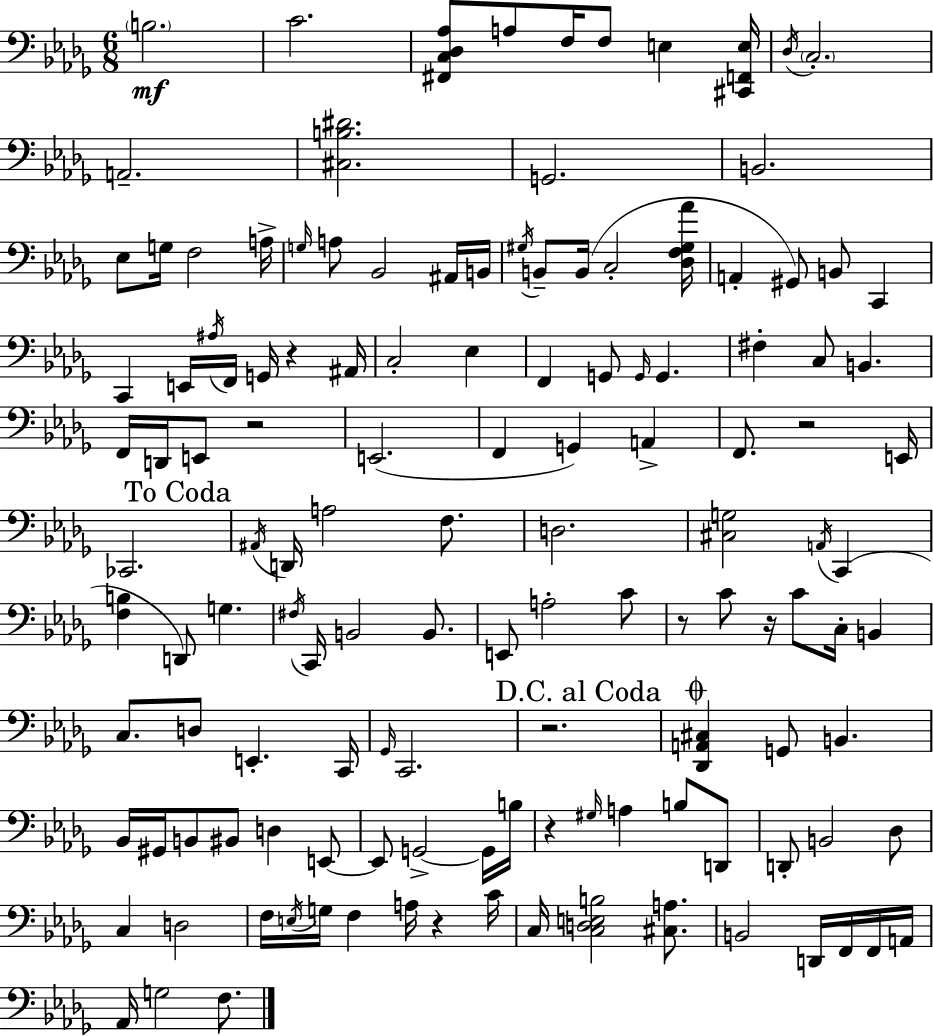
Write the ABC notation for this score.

X:1
T:
M:6/8
L:1/8
K:Bbm clef=bass
!mf!=B,6 | C6 | [^F,,C,D,A,] =A, =F,/2 =F, =E,2 [^C,,=F,,=E,]/2 | {/D,/2} .C,6 |
!tenuto!=A,,6 | [^C,=B,^D]6 | =G,,6 | =B,,6 |
E, =G,/2 F,4 !accent!=A,/2 | {=G,/2} =A, B,,4 ^A,,/2 =B,,/2 | {/^G,/2} !tenuto!=B,, (=B,,/2 .C,4 [D,F,^G,A]/2 | .=A,,2 ^G,,) =B,, C,,2 |
C,,2 =E,,/2 {/^A,/2} F,,/2 =G,,/2 z2 ^A,,/2 | .C,4 E,2 | F,,2 =G,, {=G,,/2} =G,,3 | .^F,2 C, =B,,3 |
F,,/2 =D,,/2 =E,, z4 | (=E,,6 | F,,2 =G,,2) !accent!=A,,2 | F,,3/2 z4 =E,,/2 |
_C,,6 "^To Coda"| {/^A,,/2} =D,,/2 =A,4 F,3/2 | =D,6 | [^C,=G,]4 {/=A,,/2} (=C,,2 |
[F,=B,]2 =D,,) =G,3 | {/^F,/2} C,,/2 =B,,4 =B,,3/2 | =E,, .=A,4 C | z C z/2 C .C,/2 =B,,2 |
C,3/2 =D, .=E,,3 C,,/2 | {G,,/2} C,,6 | z6 "^D.C. al Coda"| !coda![D,,=A,,^C,]2 =G,, =B,,3 |
B,,/2 ^G,,/2 =B,, ^B,, =D,2 =E,,- | =E,, !accent!=G,,4- =G,,/2 =B,/2 | z2 {^G,/2} =A,2 =B, =D,, | .=D,, =B,,4 _D, |
C,2 =D,4 | F,/2 {/=E,/2} =G,/2 F,2 =A,/2 z2 C/2 | C,/2 [C,=D,=E,=B,]4 [^C,=A,]3/2 | =B,,4 =D,,/2 F,,/2 F,,/2 =A,,/2 |
A,,/2 =G,4 F,3/2 |]